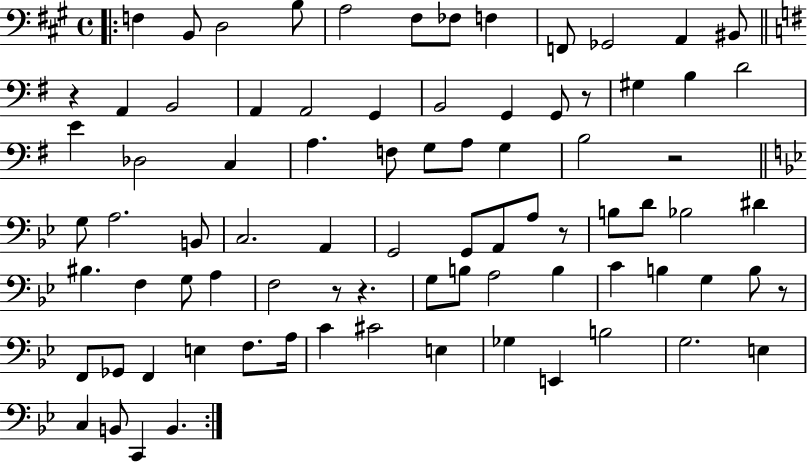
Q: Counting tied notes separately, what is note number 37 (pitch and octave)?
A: A2